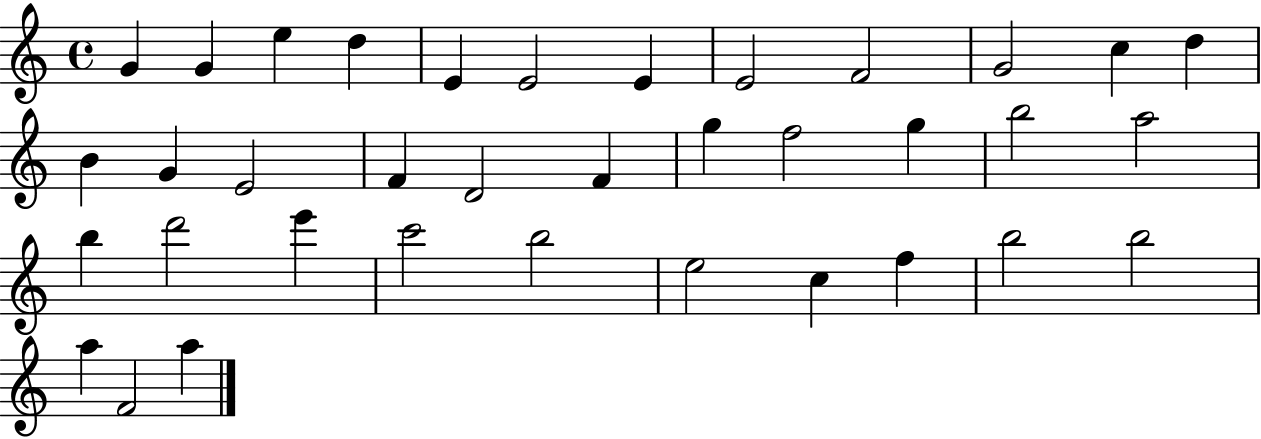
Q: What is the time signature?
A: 4/4